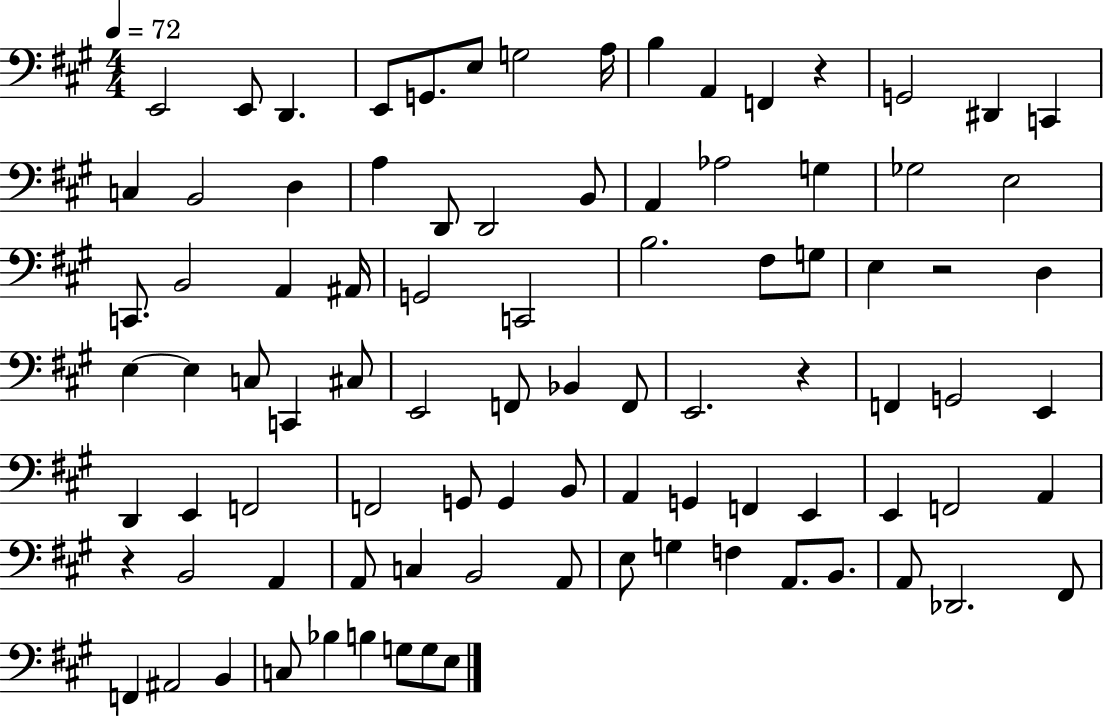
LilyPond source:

{
  \clef bass
  \numericTimeSignature
  \time 4/4
  \key a \major
  \tempo 4 = 72
  e,2 e,8 d,4. | e,8 g,8. e8 g2 a16 | b4 a,4 f,4 r4 | g,2 dis,4 c,4 | \break c4 b,2 d4 | a4 d,8 d,2 b,8 | a,4 aes2 g4 | ges2 e2 | \break c,8. b,2 a,4 ais,16 | g,2 c,2 | b2. fis8 g8 | e4 r2 d4 | \break e4~ e4 c8 c,4 cis8 | e,2 f,8 bes,4 f,8 | e,2. r4 | f,4 g,2 e,4 | \break d,4 e,4 f,2 | f,2 g,8 g,4 b,8 | a,4 g,4 f,4 e,4 | e,4 f,2 a,4 | \break r4 b,2 a,4 | a,8 c4 b,2 a,8 | e8 g4 f4 a,8. b,8. | a,8 des,2. fis,8 | \break f,4 ais,2 b,4 | c8 bes4 b4 g8 g8 e8 | \bar "|."
}